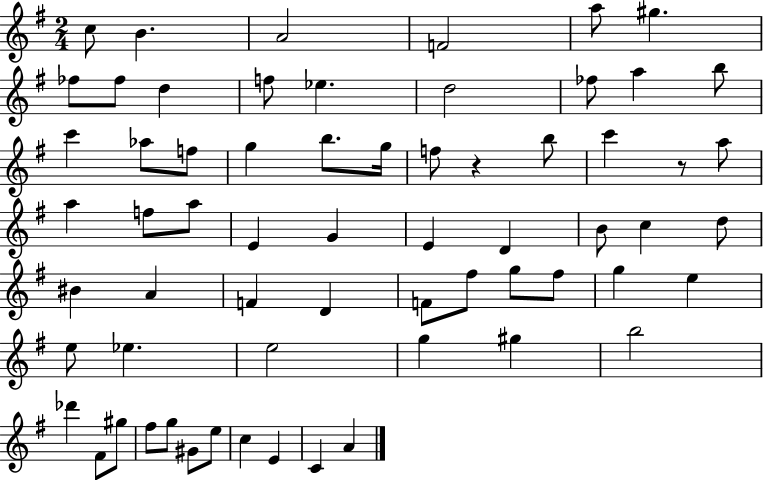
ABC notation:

X:1
T:
M:2/4
L:1/8
K:G
c B3 | A4 | =F4 | a ^g3 |
_f _f d2 | =f _e3 | d4 | _f a2 b |
c'2 _a =f | g2 b3/2 g/2 | =f z2 b | c'2 z a |
a2 =f a | E2 G2 | E2 D2 | B c2 d |
^B2 A2 | =F2 D2 | =F ^f g ^f | g2 e2 |
e _e3 | e4 | g2 ^g2 | b4 |
_d'2 F ^g | f g ^G e | c2 E2 | C2 A2 |]